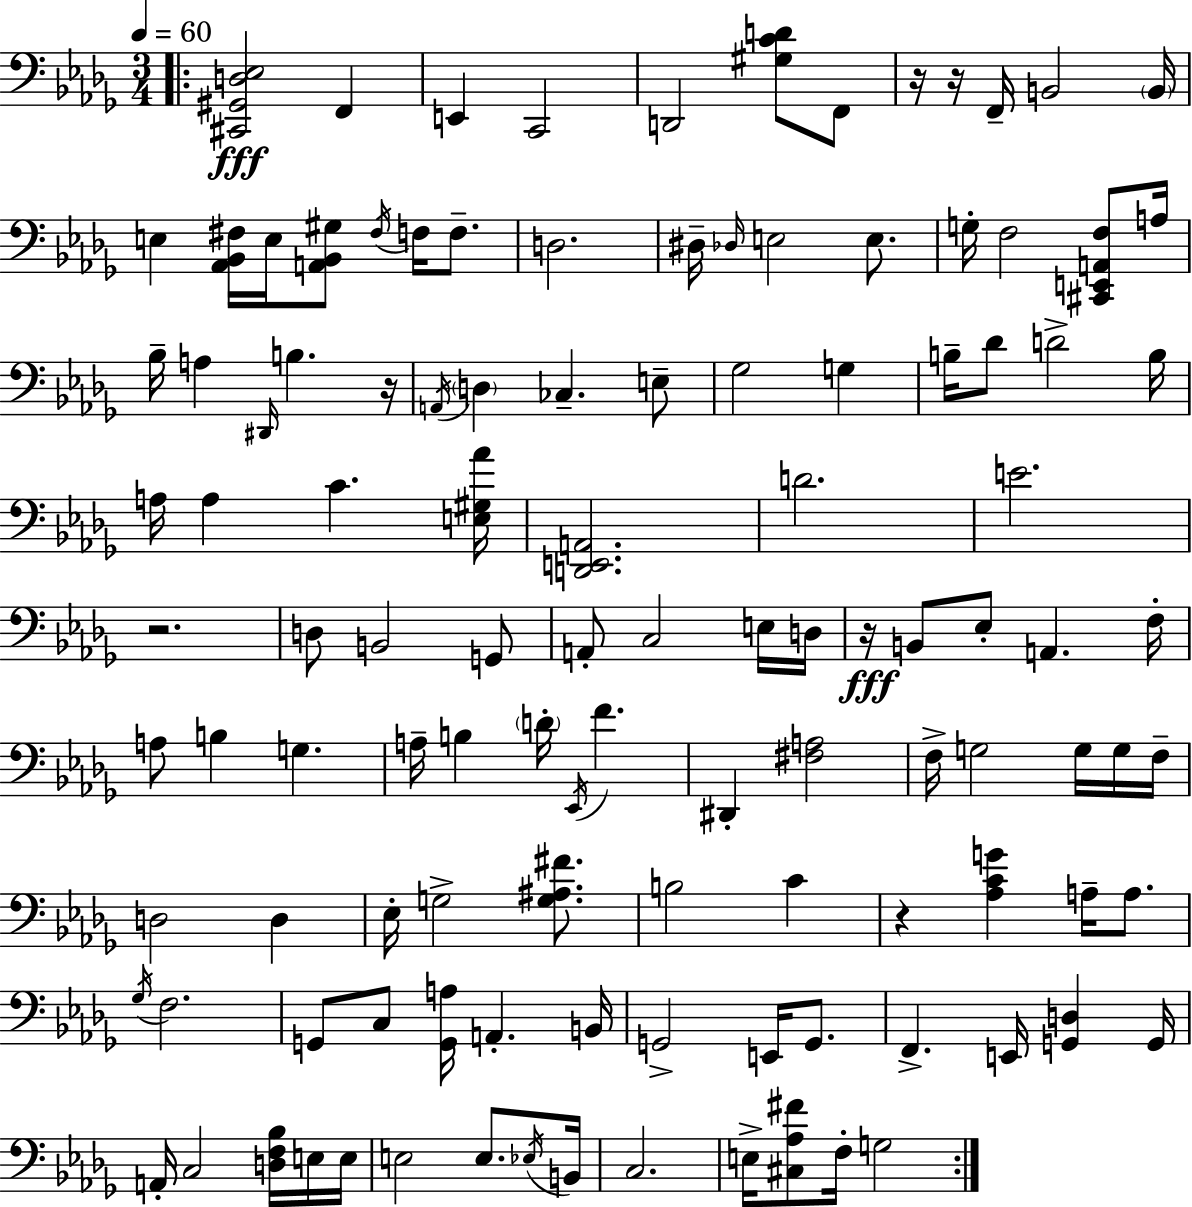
[C#2,G#2,D3,Eb3]/h F2/q E2/q C2/h D2/h [G#3,C4,D4]/e F2/e R/s R/s F2/s B2/h B2/s E3/q [Ab2,Bb2,F#3]/s E3/s [A2,Bb2,G#3]/e {F#3/s} F3/s F3/e. D3/h. D#3/s {Db3/s} E3/h E3/e. G3/s F3/h [C#2,E2,A2,F3]/e A3/s Bb3/s A3/q {D#2/s} B3/q. R/s {A2/s} D3/q Cb3/q. E3/e Gb3/h G3/q B3/s Db4/e D4/h B3/s A3/s A3/q C4/q. [E3,G#3,Ab4]/s [D2,E2,A2]/h. D4/h. E4/h. R/h. D3/e B2/h G2/e A2/e C3/h E3/s D3/s R/s B2/e Eb3/e A2/q. F3/s A3/e B3/q G3/q. A3/s B3/q D4/s {Eb2/s} F4/q. D#2/q [F#3,A3]/h F3/s G3/h G3/s G3/s F3/s D3/h D3/q Eb3/s G3/h [G3,A#3,F#4]/e. B3/h C4/q R/q [Ab3,C4,G4]/q A3/s A3/e. {Gb3/s} F3/h. G2/e C3/e [G2,A3]/s A2/q. B2/s G2/h E2/s G2/e. F2/q. E2/s [G2,D3]/q G2/s A2/s C3/h [D3,F3,Bb3]/s E3/s E3/s E3/h E3/e. {Eb3/s} B2/s C3/h. E3/s [C#3,Ab3,F#4]/e F3/s G3/h